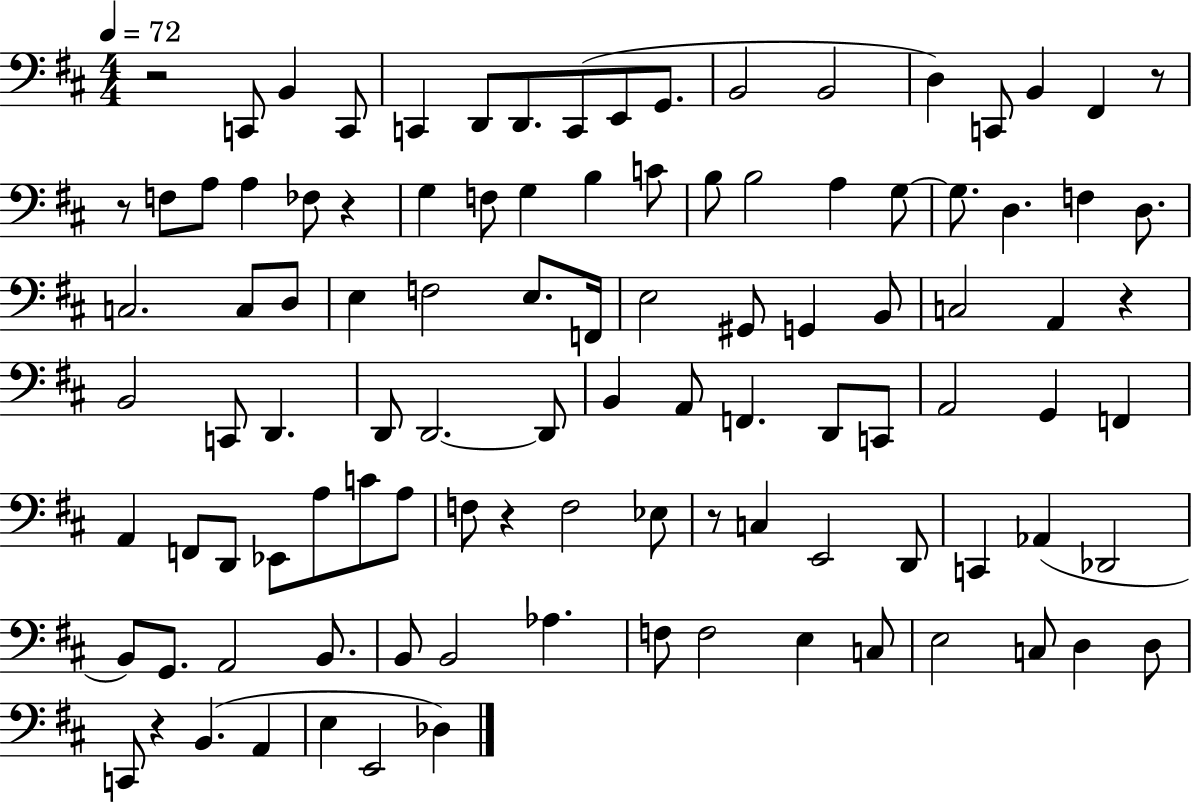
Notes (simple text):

R/h C2/e B2/q C2/e C2/q D2/e D2/e. C2/e E2/e G2/e. B2/h B2/h D3/q C2/e B2/q F#2/q R/e R/e F3/e A3/e A3/q Fb3/e R/q G3/q F3/e G3/q B3/q C4/e B3/e B3/h A3/q G3/e G3/e. D3/q. F3/q D3/e. C3/h. C3/e D3/e E3/q F3/h E3/e. F2/s E3/h G#2/e G2/q B2/e C3/h A2/q R/q B2/h C2/e D2/q. D2/e D2/h. D2/e B2/q A2/e F2/q. D2/e C2/e A2/h G2/q F2/q A2/q F2/e D2/e Eb2/e A3/e C4/e A3/e F3/e R/q F3/h Eb3/e R/e C3/q E2/h D2/e C2/q Ab2/q Db2/h B2/e G2/e. A2/h B2/e. B2/e B2/h Ab3/q. F3/e F3/h E3/q C3/e E3/h C3/e D3/q D3/e C2/e R/q B2/q. A2/q E3/q E2/h Db3/q